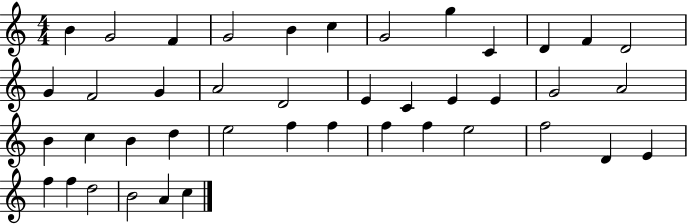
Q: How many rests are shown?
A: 0